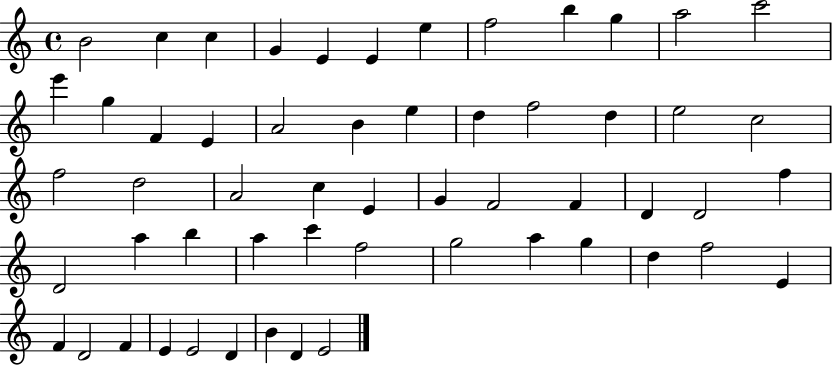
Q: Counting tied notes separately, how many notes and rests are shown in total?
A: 56